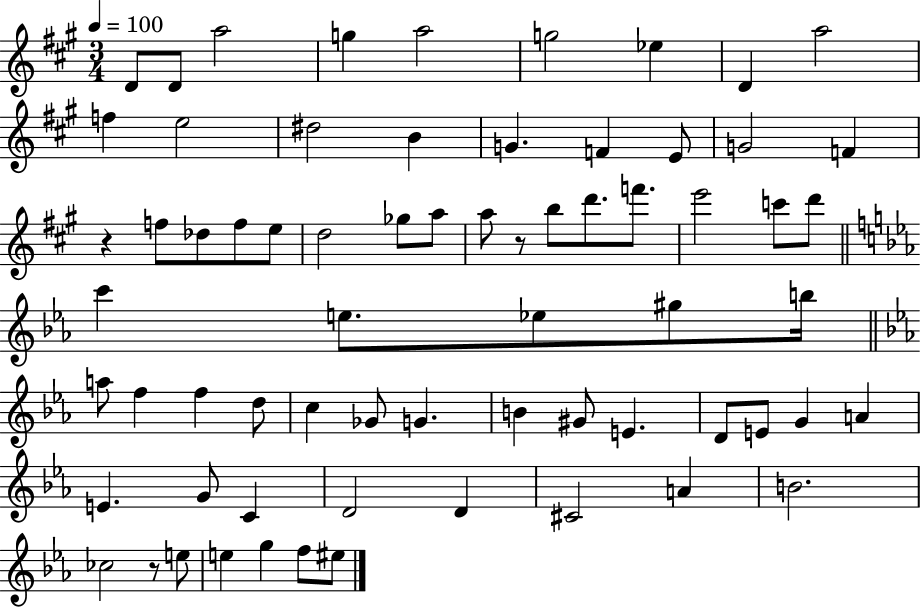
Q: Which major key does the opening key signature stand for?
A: A major